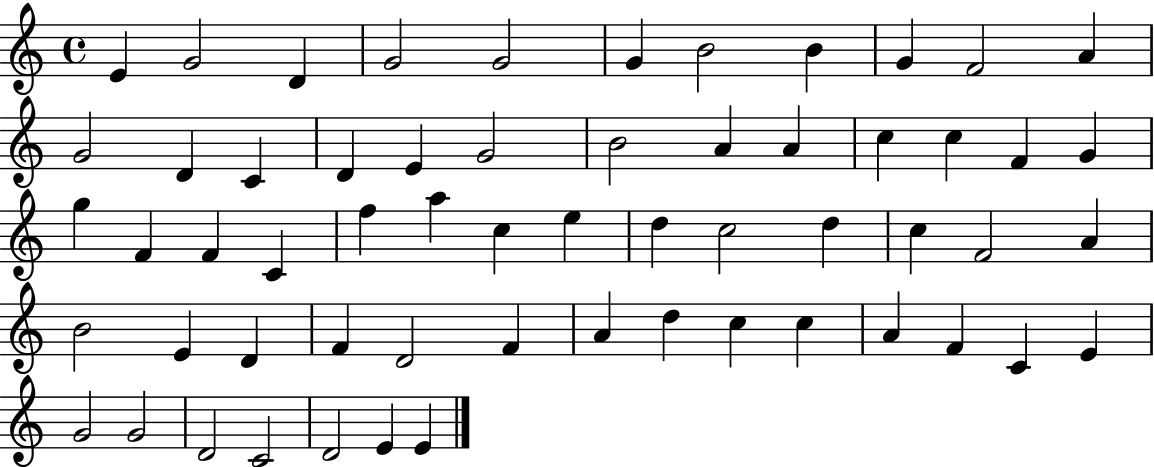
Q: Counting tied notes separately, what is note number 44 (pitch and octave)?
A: F4